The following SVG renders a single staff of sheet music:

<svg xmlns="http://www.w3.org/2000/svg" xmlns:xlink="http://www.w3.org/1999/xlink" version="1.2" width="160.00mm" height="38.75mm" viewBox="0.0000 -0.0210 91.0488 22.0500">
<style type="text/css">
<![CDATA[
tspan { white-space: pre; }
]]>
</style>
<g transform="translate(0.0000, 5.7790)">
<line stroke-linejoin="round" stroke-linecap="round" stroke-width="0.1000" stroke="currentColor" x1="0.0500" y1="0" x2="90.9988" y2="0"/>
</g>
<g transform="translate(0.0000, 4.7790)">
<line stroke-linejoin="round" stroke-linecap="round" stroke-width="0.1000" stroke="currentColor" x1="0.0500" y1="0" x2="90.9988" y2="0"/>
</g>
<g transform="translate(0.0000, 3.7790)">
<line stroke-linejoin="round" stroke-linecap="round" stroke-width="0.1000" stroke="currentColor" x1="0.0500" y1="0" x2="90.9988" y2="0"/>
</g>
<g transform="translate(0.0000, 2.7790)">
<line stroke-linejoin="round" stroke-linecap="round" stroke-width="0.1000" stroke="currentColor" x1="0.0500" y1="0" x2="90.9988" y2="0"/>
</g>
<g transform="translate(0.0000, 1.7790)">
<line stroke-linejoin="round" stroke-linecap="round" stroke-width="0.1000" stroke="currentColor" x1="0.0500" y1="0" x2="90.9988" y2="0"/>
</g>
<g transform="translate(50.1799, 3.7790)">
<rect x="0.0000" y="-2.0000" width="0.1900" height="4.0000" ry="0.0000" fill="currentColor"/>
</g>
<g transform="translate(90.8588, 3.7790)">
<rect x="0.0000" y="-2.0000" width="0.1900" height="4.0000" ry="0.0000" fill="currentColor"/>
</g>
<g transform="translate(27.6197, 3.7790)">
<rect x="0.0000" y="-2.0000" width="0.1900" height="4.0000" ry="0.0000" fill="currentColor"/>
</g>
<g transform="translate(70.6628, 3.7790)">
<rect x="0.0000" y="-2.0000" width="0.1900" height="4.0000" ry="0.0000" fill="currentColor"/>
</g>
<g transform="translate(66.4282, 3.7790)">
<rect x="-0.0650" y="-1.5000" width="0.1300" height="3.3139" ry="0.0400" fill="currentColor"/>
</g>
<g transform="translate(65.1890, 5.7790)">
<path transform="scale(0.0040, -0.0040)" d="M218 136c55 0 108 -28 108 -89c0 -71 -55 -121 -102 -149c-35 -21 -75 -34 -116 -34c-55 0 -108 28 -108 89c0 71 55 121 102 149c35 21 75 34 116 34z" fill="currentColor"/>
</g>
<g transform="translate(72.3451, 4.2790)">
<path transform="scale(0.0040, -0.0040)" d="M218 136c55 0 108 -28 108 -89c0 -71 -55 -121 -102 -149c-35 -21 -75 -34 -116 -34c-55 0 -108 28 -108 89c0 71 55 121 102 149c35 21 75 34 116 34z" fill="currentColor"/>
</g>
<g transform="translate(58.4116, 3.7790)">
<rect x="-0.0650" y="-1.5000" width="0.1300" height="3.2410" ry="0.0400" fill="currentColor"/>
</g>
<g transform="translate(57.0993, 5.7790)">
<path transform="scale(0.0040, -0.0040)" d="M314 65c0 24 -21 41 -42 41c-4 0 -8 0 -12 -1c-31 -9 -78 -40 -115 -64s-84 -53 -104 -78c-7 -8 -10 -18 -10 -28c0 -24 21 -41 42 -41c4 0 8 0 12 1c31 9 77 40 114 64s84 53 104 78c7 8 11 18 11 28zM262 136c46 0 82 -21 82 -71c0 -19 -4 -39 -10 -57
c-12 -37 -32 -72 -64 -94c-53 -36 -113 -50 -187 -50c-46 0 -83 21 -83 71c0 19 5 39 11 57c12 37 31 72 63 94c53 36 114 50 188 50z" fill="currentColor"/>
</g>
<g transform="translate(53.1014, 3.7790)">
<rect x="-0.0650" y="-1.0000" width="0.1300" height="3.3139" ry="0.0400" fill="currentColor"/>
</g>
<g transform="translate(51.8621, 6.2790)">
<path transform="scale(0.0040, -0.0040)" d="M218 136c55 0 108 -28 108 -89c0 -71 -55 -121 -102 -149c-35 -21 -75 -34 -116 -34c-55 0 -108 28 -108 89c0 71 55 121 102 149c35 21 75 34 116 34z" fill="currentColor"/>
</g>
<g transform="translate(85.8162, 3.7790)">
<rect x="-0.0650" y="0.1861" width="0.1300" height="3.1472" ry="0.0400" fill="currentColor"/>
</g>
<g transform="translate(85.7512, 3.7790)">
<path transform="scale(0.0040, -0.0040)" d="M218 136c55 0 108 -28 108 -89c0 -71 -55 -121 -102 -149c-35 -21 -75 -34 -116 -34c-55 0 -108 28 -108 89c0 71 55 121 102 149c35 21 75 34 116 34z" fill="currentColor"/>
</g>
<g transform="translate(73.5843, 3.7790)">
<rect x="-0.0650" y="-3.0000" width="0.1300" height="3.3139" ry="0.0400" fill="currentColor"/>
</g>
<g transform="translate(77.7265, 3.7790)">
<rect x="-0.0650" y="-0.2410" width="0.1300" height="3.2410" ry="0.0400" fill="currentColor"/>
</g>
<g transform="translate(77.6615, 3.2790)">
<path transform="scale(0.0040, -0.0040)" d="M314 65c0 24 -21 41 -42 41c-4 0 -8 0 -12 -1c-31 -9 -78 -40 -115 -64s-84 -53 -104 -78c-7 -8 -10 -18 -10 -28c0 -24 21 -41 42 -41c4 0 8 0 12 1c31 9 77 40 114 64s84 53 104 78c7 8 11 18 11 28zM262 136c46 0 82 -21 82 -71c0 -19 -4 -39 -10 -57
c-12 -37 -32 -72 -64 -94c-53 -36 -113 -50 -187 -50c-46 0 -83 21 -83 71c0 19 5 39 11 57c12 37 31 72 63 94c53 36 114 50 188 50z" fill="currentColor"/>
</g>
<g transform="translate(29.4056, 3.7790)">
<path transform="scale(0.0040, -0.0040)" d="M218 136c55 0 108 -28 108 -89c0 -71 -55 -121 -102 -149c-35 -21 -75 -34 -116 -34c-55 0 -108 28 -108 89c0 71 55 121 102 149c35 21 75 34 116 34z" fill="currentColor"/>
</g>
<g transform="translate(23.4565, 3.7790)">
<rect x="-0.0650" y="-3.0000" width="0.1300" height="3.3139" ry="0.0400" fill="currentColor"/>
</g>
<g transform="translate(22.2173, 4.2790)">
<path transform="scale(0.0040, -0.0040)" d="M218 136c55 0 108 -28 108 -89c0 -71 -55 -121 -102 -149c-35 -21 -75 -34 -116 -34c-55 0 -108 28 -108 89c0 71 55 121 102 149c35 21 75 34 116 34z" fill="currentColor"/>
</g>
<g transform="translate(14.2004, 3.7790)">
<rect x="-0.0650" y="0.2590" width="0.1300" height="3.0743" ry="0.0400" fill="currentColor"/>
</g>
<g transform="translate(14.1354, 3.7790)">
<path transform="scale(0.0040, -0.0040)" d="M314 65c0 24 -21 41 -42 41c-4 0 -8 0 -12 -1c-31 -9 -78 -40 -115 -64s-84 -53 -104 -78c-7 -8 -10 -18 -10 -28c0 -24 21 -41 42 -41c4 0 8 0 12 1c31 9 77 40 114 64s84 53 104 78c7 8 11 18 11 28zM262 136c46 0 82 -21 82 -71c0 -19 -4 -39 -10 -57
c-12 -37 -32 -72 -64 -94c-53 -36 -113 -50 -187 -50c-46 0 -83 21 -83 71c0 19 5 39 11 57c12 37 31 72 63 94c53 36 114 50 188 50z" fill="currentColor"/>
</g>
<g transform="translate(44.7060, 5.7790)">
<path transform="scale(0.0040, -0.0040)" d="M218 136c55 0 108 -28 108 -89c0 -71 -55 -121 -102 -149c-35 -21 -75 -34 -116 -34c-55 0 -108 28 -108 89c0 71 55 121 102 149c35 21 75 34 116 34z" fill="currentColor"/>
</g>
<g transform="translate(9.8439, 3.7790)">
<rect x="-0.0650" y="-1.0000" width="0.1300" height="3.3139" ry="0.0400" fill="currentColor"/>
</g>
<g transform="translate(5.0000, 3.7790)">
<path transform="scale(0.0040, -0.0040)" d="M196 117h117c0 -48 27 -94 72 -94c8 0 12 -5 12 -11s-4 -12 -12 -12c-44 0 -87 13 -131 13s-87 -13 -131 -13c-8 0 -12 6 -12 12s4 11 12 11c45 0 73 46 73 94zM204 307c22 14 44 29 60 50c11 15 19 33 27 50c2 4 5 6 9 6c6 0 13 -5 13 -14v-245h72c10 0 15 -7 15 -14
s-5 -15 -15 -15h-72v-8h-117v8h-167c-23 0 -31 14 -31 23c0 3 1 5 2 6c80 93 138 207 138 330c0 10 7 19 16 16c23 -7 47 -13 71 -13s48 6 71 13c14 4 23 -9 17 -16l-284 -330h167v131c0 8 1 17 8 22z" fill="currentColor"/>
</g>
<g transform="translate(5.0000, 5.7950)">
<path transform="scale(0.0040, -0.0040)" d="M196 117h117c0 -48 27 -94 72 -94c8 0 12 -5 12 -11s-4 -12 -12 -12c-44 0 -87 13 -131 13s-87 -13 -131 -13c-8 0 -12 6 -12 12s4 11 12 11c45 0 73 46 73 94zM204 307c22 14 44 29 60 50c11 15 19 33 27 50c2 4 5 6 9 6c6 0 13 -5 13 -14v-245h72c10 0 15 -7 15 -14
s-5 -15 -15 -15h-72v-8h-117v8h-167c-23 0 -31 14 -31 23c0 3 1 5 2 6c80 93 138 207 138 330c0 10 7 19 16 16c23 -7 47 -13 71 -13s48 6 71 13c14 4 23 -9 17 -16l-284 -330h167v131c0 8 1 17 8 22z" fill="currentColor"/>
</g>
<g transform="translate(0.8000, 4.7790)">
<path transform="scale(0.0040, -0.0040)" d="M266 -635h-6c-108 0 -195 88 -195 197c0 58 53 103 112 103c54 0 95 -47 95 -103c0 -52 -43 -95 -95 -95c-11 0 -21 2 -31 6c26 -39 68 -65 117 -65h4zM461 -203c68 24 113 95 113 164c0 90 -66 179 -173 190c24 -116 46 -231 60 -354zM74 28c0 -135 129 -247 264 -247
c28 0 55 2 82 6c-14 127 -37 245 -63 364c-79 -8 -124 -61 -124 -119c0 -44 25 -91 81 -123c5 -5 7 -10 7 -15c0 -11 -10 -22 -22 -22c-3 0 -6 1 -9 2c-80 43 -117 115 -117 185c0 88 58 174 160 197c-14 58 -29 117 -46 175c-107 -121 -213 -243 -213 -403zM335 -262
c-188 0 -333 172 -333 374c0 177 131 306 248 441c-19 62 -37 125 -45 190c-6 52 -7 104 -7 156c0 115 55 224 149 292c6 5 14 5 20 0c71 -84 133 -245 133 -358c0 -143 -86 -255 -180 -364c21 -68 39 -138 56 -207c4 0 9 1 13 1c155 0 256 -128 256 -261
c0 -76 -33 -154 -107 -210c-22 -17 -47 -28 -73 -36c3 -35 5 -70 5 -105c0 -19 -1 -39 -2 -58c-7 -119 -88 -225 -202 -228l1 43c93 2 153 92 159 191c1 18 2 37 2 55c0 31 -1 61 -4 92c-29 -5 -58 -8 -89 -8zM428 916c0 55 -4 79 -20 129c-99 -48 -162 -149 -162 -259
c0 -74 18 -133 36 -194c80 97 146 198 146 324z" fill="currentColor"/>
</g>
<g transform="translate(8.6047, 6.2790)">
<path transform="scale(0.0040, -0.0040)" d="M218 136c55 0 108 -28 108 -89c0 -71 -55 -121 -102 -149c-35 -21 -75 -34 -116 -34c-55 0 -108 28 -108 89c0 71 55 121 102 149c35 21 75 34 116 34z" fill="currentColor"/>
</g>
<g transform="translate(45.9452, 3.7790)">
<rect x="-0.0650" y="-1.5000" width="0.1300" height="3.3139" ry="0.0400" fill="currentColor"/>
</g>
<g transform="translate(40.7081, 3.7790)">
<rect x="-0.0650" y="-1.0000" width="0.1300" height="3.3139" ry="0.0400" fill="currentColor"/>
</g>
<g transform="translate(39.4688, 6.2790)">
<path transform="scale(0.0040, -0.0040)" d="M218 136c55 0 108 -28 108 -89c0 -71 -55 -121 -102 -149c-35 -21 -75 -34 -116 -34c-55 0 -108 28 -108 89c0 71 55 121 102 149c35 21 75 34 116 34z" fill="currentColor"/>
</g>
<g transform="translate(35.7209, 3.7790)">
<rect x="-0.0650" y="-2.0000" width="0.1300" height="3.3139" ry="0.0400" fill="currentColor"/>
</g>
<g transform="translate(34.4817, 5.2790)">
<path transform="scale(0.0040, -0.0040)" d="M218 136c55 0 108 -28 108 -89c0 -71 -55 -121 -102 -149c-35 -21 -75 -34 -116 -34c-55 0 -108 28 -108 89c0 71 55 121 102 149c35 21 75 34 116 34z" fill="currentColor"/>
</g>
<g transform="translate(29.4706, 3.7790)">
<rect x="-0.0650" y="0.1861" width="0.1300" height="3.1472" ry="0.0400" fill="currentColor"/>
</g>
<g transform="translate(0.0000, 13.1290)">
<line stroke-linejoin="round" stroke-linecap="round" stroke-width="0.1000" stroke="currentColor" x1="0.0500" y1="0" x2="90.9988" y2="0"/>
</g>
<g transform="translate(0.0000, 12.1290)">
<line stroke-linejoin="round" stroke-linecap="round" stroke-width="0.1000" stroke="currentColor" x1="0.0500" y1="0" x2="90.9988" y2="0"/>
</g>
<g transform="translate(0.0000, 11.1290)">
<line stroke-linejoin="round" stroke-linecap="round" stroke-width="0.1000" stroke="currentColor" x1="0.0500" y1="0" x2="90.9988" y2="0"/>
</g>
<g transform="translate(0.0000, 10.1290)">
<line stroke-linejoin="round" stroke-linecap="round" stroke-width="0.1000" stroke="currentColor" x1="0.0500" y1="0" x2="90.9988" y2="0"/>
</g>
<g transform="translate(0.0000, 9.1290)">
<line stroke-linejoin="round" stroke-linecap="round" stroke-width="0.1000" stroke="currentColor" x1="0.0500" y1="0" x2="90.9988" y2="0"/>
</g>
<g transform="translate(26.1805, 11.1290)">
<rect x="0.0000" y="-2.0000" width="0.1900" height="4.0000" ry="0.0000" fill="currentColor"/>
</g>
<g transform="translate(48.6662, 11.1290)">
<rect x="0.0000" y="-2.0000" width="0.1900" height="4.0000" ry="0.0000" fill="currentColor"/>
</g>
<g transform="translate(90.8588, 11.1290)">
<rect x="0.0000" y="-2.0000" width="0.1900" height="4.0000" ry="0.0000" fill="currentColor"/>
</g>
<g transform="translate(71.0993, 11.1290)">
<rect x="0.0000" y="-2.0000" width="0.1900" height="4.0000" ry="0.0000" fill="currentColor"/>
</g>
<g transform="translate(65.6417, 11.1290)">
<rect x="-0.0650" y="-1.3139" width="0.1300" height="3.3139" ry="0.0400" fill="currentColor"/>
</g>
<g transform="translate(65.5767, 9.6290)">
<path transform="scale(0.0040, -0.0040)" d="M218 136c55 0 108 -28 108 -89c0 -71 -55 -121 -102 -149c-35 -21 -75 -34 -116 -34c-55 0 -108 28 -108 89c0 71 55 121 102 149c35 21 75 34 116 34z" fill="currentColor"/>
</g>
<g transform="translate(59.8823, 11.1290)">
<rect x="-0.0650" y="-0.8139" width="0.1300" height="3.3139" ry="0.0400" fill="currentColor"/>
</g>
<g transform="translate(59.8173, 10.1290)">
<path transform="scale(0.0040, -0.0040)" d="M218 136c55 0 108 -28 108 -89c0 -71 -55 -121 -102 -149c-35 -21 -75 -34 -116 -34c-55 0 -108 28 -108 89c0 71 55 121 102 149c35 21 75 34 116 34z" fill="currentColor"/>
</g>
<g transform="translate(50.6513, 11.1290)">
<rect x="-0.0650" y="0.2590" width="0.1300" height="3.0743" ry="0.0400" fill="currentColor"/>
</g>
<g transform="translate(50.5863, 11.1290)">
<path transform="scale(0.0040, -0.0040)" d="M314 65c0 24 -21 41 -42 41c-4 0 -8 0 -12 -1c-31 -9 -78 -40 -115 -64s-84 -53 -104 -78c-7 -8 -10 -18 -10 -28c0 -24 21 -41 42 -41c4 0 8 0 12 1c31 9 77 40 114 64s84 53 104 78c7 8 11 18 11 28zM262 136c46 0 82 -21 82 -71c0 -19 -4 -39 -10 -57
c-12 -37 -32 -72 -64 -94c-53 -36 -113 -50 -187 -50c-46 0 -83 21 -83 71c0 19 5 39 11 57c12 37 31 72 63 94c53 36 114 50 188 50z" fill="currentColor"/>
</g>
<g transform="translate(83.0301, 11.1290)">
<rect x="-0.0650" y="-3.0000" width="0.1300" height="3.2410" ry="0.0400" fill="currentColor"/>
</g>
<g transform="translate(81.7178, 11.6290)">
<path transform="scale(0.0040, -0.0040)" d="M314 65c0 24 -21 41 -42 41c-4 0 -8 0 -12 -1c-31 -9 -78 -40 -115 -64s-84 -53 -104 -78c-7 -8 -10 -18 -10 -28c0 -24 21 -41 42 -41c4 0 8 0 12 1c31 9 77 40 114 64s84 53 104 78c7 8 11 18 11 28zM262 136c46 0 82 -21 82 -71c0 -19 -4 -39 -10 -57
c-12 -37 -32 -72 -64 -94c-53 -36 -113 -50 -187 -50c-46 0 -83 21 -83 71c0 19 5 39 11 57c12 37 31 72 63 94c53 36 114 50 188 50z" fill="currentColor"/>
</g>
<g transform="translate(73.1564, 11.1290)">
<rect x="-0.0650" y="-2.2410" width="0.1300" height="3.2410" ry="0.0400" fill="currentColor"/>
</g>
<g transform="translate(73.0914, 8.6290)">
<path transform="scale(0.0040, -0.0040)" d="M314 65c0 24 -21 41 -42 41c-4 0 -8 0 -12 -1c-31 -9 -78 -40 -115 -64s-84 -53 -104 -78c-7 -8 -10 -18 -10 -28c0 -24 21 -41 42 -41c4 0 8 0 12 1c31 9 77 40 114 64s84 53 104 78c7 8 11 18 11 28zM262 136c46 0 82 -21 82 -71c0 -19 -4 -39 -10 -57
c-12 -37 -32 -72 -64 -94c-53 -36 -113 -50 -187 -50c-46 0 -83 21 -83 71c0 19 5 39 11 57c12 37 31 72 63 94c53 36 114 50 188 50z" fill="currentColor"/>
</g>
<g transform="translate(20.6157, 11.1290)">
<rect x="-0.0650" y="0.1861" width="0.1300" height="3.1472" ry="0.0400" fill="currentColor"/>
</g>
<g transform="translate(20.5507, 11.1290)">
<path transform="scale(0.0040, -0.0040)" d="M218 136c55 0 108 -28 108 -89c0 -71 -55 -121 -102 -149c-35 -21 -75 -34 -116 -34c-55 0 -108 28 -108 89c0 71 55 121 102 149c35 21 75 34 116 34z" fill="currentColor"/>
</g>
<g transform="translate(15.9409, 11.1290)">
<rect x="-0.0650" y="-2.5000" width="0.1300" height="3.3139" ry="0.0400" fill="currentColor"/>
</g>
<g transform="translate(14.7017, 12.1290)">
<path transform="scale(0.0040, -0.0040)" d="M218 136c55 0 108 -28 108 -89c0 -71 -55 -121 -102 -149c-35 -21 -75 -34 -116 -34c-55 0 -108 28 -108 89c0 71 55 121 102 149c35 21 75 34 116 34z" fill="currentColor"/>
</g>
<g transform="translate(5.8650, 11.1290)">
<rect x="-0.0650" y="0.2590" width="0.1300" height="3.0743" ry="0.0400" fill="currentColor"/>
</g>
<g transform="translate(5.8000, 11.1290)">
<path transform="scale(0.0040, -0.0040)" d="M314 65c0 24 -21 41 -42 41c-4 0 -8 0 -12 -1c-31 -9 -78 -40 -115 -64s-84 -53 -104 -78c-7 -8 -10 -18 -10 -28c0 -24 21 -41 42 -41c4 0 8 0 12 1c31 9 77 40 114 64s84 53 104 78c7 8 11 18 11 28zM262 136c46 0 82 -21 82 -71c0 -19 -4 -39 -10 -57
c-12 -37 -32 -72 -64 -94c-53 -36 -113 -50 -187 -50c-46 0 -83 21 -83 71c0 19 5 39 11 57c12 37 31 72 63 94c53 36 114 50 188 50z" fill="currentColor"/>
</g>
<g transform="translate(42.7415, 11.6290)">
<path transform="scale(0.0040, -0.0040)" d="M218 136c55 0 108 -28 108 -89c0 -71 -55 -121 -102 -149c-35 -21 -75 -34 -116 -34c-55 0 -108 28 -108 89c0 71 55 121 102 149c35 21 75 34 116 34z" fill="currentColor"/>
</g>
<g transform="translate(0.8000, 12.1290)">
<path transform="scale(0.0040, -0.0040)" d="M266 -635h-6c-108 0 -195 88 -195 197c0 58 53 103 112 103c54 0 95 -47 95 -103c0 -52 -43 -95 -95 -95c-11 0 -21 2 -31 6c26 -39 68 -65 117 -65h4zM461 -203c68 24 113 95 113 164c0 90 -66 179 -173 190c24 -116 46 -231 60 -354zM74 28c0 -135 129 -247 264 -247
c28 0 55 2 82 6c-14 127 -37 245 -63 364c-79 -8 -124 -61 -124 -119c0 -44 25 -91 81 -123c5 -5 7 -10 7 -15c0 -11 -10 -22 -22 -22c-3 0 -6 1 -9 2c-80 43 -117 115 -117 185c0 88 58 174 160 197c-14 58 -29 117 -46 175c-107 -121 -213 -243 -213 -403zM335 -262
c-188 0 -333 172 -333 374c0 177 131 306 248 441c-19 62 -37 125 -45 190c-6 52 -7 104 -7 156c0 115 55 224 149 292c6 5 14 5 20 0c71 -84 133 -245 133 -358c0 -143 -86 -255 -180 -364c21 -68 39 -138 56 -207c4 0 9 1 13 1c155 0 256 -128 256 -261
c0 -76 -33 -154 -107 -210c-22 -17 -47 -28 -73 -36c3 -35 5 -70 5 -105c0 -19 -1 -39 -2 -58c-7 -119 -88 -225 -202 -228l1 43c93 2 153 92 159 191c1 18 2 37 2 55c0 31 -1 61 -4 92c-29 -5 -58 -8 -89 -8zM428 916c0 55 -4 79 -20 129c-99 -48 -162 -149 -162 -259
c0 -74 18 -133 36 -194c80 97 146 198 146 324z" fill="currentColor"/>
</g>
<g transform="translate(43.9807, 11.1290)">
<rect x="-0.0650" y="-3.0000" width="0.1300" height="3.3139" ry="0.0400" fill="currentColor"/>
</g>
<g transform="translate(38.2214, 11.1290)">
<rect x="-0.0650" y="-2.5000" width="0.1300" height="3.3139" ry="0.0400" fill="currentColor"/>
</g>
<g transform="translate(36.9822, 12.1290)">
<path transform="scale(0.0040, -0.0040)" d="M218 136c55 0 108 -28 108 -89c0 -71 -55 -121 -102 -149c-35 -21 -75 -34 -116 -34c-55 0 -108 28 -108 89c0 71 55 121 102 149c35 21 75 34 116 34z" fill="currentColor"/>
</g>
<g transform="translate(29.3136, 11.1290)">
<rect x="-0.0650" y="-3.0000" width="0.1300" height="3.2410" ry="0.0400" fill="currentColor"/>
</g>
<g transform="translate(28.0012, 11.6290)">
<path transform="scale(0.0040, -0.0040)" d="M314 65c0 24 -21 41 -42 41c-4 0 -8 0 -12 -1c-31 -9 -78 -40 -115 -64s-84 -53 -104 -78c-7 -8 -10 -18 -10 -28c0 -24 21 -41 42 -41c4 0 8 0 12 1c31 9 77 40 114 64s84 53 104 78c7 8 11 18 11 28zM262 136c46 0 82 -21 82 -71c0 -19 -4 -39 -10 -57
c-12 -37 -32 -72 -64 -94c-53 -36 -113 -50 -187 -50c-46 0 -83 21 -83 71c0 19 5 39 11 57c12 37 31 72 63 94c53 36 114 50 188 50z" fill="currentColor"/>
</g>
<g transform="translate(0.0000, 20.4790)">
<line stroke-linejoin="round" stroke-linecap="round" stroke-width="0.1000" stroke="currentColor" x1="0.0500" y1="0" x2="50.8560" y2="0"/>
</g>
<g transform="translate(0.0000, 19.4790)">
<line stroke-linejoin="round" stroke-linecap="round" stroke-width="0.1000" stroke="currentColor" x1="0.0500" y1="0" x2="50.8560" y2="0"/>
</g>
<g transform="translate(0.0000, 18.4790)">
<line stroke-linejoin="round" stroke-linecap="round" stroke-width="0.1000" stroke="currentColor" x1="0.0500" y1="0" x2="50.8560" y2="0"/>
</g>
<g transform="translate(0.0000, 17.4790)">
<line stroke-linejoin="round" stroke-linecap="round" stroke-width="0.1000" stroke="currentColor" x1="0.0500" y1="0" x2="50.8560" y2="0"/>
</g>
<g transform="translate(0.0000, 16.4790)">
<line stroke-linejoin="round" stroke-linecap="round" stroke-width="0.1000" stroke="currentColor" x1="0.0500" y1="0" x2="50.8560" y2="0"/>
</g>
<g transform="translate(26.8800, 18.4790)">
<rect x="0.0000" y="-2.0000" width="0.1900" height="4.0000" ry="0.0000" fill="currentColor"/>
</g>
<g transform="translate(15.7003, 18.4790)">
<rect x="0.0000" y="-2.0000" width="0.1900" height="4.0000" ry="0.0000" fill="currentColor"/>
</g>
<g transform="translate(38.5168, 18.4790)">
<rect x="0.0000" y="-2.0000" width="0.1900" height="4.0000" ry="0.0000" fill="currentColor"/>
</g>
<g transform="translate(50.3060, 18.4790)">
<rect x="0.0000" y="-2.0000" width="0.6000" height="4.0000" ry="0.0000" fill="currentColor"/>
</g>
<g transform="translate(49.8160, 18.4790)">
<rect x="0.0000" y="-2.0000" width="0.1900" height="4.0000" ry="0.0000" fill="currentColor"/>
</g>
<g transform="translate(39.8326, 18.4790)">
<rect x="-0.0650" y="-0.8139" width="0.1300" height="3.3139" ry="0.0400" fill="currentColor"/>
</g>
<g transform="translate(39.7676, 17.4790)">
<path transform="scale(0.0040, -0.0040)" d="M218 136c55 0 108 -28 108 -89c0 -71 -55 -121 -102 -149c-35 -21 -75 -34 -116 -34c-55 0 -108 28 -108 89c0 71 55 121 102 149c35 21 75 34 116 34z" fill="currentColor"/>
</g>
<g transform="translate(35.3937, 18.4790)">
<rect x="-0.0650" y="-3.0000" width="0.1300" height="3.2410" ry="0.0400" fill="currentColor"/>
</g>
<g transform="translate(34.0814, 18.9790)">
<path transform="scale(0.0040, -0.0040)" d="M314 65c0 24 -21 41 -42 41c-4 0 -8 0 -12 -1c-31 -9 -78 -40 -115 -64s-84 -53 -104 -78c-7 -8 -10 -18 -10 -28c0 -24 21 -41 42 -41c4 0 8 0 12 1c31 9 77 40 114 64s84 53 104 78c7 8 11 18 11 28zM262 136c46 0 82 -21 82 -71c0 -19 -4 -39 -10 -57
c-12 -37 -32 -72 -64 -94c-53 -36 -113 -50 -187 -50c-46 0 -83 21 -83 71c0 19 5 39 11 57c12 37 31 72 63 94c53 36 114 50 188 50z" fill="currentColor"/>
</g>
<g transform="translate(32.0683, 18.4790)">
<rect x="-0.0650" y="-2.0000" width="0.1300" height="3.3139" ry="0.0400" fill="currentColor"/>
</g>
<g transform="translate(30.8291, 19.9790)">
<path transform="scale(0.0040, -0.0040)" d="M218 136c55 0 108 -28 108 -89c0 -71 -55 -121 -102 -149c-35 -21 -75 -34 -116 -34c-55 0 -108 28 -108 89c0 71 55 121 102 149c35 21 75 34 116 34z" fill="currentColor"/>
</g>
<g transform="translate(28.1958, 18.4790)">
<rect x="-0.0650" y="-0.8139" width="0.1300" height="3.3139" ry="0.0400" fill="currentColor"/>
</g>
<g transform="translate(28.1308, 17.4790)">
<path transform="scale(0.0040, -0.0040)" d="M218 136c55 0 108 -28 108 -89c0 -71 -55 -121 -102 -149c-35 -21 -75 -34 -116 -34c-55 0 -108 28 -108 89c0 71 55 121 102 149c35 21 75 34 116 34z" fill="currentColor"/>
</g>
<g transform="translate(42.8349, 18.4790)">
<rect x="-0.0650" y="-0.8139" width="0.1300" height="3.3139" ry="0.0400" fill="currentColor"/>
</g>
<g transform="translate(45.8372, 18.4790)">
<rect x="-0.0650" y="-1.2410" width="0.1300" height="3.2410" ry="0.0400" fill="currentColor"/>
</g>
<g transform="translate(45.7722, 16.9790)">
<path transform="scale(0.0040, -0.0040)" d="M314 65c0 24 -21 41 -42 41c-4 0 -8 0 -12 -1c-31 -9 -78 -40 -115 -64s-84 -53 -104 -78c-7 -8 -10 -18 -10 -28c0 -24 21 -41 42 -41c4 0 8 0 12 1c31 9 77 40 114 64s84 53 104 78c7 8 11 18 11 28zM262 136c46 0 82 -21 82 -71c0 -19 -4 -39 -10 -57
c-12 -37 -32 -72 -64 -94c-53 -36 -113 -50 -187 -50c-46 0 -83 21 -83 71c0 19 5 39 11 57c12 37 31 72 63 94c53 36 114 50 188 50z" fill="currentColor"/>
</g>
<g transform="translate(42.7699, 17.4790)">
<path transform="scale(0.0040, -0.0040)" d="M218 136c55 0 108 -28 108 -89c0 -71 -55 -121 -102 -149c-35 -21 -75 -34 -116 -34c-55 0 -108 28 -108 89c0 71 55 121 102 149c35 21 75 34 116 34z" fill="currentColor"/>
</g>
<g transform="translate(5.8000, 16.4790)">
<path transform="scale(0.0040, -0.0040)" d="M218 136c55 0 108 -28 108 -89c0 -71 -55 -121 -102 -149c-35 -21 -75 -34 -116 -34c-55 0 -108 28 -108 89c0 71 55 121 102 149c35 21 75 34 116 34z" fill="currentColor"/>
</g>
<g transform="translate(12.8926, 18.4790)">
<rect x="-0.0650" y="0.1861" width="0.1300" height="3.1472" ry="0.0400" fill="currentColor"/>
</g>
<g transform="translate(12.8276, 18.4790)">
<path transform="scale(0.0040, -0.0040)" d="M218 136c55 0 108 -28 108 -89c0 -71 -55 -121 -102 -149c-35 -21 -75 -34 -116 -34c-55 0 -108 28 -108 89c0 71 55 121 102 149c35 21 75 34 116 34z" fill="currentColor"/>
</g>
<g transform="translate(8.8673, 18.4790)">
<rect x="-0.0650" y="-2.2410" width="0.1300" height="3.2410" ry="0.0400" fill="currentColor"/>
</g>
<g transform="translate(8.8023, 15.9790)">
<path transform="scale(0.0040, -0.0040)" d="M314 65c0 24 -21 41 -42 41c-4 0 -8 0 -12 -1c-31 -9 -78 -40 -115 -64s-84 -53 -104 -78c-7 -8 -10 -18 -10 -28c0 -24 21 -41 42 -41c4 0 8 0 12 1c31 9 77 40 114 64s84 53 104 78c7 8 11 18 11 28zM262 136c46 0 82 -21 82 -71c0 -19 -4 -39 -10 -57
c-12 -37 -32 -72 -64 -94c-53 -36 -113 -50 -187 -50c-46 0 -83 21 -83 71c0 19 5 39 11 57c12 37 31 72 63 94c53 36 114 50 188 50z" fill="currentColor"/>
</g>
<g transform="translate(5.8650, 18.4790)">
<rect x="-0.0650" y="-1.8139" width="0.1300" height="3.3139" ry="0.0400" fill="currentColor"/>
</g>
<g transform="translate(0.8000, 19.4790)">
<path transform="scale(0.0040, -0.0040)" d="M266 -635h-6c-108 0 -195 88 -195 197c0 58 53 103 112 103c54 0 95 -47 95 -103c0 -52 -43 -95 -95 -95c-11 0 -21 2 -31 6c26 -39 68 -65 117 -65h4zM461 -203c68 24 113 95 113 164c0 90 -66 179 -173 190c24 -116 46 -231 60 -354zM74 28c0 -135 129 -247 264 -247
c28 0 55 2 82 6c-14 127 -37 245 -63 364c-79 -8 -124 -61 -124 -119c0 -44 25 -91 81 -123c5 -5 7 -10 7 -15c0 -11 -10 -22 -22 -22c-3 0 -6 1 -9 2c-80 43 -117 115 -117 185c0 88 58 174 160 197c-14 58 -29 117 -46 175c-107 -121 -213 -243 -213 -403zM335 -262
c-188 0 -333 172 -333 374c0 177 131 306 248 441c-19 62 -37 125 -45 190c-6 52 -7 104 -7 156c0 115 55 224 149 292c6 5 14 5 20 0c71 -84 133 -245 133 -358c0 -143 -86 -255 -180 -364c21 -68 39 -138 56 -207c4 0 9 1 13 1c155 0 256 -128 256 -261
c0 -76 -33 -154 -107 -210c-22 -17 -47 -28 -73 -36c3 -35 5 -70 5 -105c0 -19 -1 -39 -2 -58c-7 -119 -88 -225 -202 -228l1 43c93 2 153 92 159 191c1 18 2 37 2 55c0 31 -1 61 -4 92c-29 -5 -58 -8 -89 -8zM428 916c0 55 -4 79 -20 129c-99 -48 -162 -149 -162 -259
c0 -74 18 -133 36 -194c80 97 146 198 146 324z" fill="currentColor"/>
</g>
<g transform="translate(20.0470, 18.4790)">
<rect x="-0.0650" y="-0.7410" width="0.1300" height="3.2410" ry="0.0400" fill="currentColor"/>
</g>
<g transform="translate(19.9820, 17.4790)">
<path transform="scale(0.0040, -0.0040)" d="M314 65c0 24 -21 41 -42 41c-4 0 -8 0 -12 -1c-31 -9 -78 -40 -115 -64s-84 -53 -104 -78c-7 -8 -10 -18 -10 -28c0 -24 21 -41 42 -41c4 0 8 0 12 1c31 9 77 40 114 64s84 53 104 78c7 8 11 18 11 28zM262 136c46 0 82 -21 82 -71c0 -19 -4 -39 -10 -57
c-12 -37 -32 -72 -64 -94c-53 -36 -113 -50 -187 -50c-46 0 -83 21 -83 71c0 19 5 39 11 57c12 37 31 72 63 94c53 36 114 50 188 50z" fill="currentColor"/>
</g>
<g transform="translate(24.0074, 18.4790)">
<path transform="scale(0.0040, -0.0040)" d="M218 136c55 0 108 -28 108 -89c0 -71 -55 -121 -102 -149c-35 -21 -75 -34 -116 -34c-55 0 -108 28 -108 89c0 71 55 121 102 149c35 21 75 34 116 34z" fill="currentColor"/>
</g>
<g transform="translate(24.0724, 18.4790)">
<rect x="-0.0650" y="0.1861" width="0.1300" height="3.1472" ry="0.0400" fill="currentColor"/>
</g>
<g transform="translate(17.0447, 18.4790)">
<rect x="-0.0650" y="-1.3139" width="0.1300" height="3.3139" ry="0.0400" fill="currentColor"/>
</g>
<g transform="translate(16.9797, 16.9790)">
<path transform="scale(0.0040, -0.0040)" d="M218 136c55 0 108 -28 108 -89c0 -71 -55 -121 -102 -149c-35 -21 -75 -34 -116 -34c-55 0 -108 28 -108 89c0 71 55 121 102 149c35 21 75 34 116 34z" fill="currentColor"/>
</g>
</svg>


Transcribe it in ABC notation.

X:1
T:
M:4/4
L:1/8
K:C
D2 B4 A2 | B2 F2 D2 E2 | D2 E4 E2 | A2 c4 B2 |
B4 G2 B2 | A4 G2 A2 | B4 d2 e2 | g4 A4 |
f2 g4 B2 | e2 d4 B2 | d2 F2 A4 | d2 d2 e4 |]